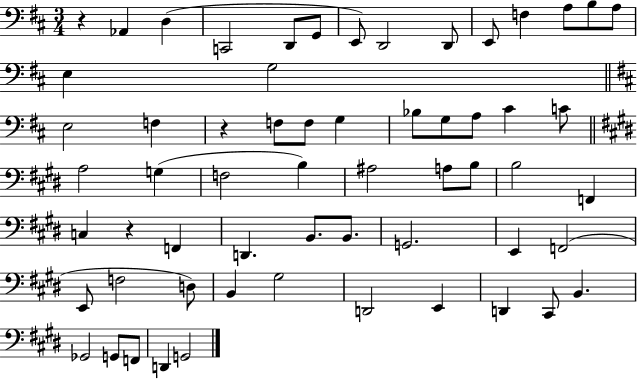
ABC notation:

X:1
T:
M:3/4
L:1/8
K:D clef=bass
z2 _A,,2 (D,2 | =C,,4 D,, G,, | E,,) D,,4 D,, | E,, =F,2 A, B, A, |
E,2 G,4 ||
K:Bm clef=bass
E,4 =F,2 | z2 =F, =F, G,2 | _B, G, A, C2 =C ||
K:E clef=bass
A,4 (=G,2 | =F,4 B,2) | ^A,4 =A, B, | B,4 =F,,2 |
=C,2 z2 =F,,2 | =D,,3 B,,3/2 B,,3/2 | =G,,6 | E,,2 (=F,,4 |
E,, =F,4 =D,) | B,,2 G,4 | =D,,4 E,,2 | =D,,2 C,, B,,3 |
_G,,4 =G,, =F,, | =D,,2 =G,,4 |]